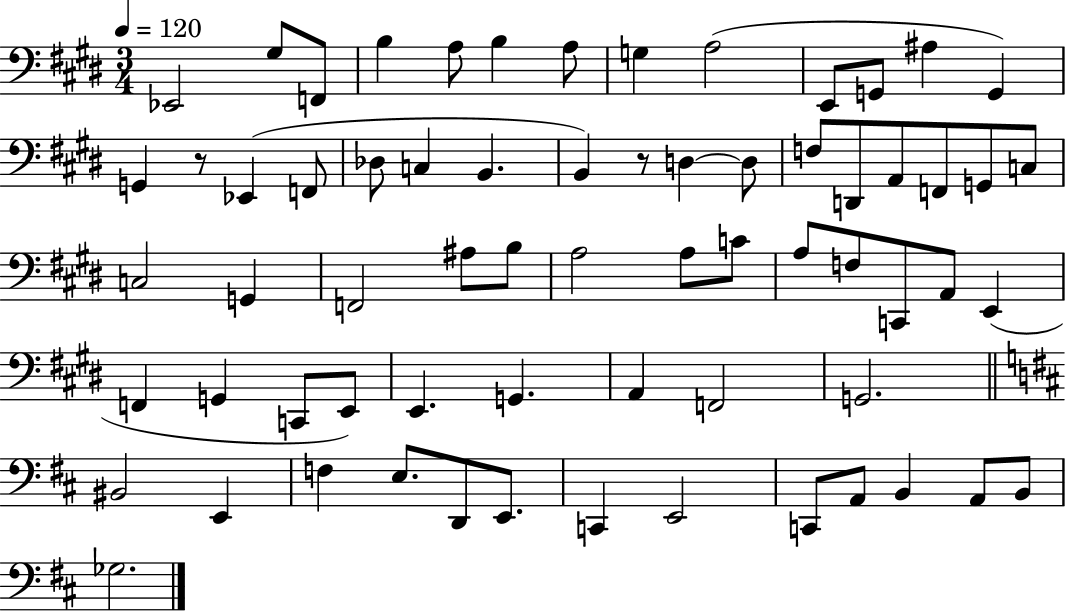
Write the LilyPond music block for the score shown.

{
  \clef bass
  \numericTimeSignature
  \time 3/4
  \key e \major
  \tempo 4 = 120
  ees,2 gis8 f,8 | b4 a8 b4 a8 | g4 a2( | e,8 g,8 ais4 g,4) | \break g,4 r8 ees,4( f,8 | des8 c4 b,4. | b,4) r8 d4~ d8 | f8 d,8 a,8 f,8 g,8 c8 | \break c2 g,4 | f,2 ais8 b8 | a2 a8 c'8 | a8 f8 c,8 a,8 e,4( | \break f,4 g,4 c,8 e,8) | e,4. g,4. | a,4 f,2 | g,2. | \break \bar "||" \break \key b \minor bis,2 e,4 | f4 e8. d,8 e,8. | c,4 e,2 | c,8 a,8 b,4 a,8 b,8 | \break ges2. | \bar "|."
}